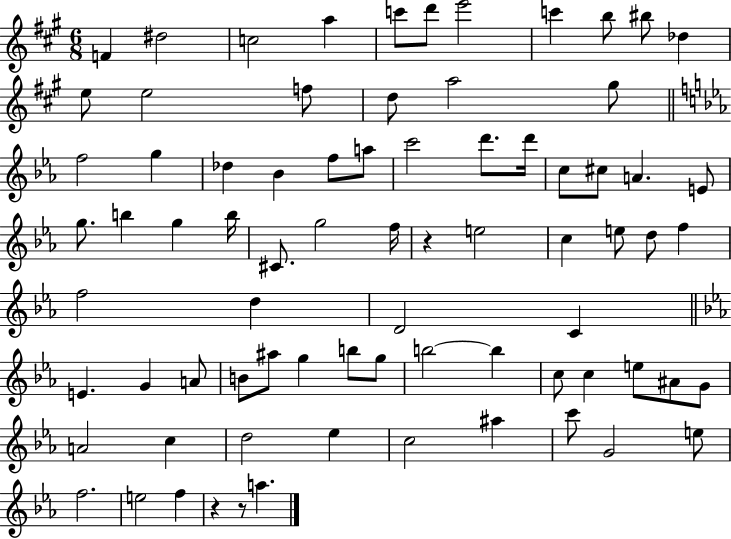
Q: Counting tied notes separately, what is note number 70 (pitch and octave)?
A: E5